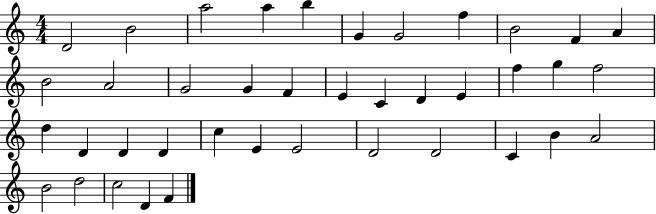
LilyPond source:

{
  \clef treble
  \numericTimeSignature
  \time 4/4
  \key c \major
  d'2 b'2 | a''2 a''4 b''4 | g'4 g'2 f''4 | b'2 f'4 a'4 | \break b'2 a'2 | g'2 g'4 f'4 | e'4 c'4 d'4 e'4 | f''4 g''4 f''2 | \break d''4 d'4 d'4 d'4 | c''4 e'4 e'2 | d'2 d'2 | c'4 b'4 a'2 | \break b'2 d''2 | c''2 d'4 f'4 | \bar "|."
}